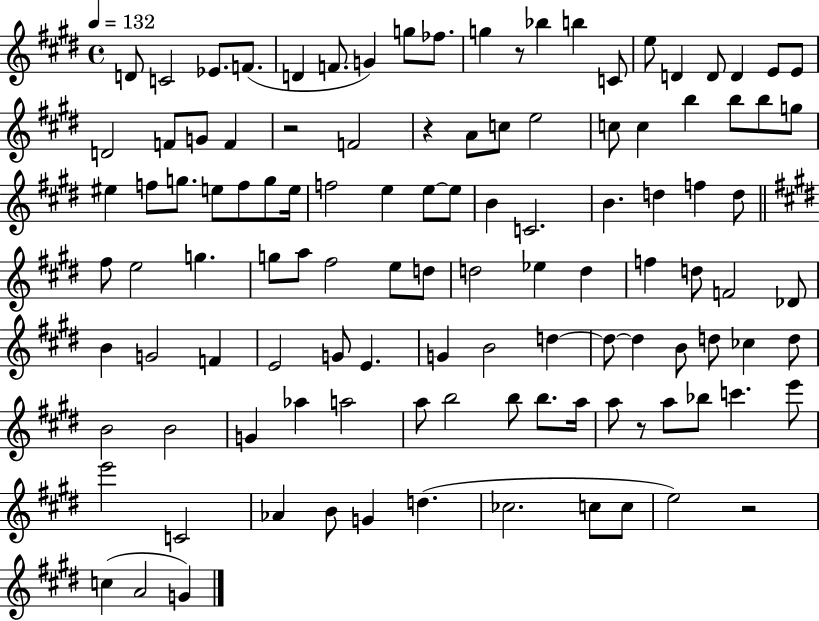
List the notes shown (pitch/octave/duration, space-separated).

D4/e C4/h Eb4/e. F4/e. D4/q F4/e. G4/q G5/e Fb5/e. G5/q R/e Bb5/q B5/q C4/e E5/e D4/q D4/e D4/q E4/e E4/e D4/h F4/e G4/e F4/q R/h F4/h R/q A4/e C5/e E5/h C5/e C5/q B5/q B5/e B5/e G5/e E#5/q F5/e G5/e. E5/e F5/e G5/e E5/s F5/h E5/q E5/e E5/e B4/q C4/h. B4/q. D5/q F5/q D5/e F#5/e E5/h G5/q. G5/e A5/e F#5/h E5/e D5/e D5/h Eb5/q D5/q F5/q D5/e F4/h Db4/e B4/q G4/h F4/q E4/h G4/e E4/q. G4/q B4/h D5/q D5/e D5/q B4/e D5/e Cb5/q D5/e B4/h B4/h G4/q Ab5/q A5/h A5/e B5/h B5/e B5/e. A5/s A5/e R/e A5/e Bb5/e C6/q. E6/e E6/h C4/h Ab4/q B4/e G4/q D5/q. Cb5/h. C5/e C5/e E5/h R/h C5/q A4/h G4/q